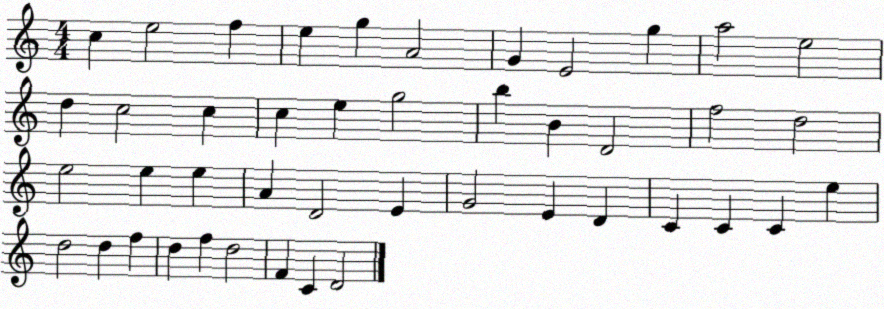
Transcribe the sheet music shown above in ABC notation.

X:1
T:
M:4/4
L:1/8
K:C
c2 e4 f2 | e2 g2 A4 | G2 E4 g2 | a4 e4 |
d2 c4 c2 | c2 e2 g4 | b2 B2 D4 | f4 d4 |
e4 e2 e2 | A2 D4 E2 | G4 E2 D2 | C2 C2 C2 e2 |
d4 d2 f2 | d2 f2 d4 | F2 C2 D4 |]